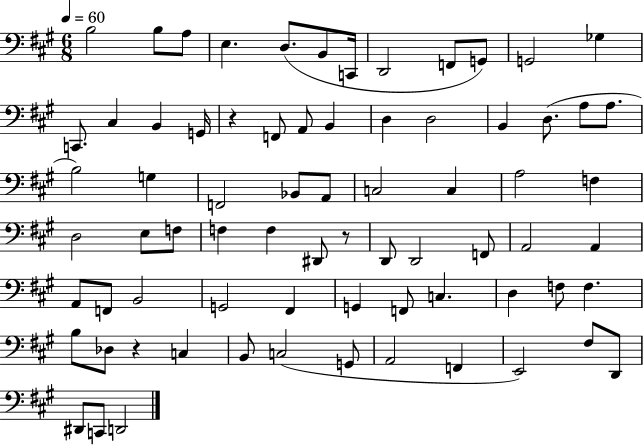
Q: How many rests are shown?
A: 3